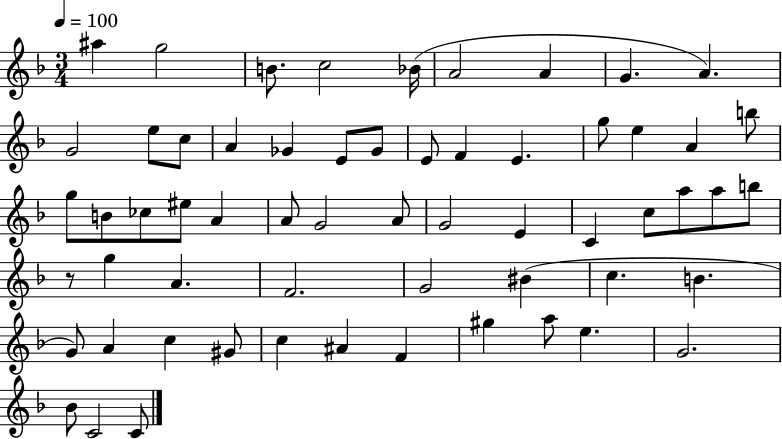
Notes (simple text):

A#5/q G5/h B4/e. C5/h Bb4/s A4/h A4/q G4/q. A4/q. G4/h E5/e C5/e A4/q Gb4/q E4/e Gb4/e E4/e F4/q E4/q. G5/e E5/q A4/q B5/e G5/e B4/e Cb5/e E#5/e A4/q A4/e G4/h A4/e G4/h E4/q C4/q C5/e A5/e A5/e B5/e R/e G5/q A4/q. F4/h. G4/h B#4/q C5/q. B4/q. G4/e A4/q C5/q G#4/e C5/q A#4/q F4/q G#5/q A5/e E5/q. G4/h. Bb4/e C4/h C4/e